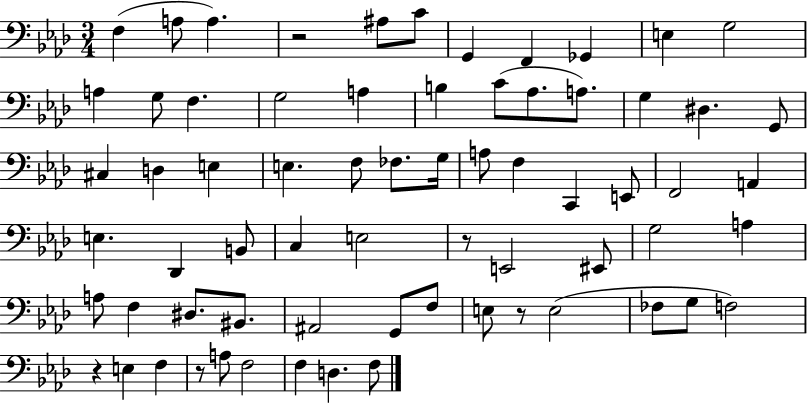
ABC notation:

X:1
T:
M:3/4
L:1/8
K:Ab clef=bass
(F,2 =A, =A,3) | z4 ^A, C | G,,2 F,,2 _G,,2 | =E,2 G,4 |
=A,2 G, F,3 | G,4 =A,2 | =B,2 (C A,3/2 =A,3/2) | G,2 ^D,3 G,, |
^C,2 =D,2 =E,2 | =E,3 F, _F,3/2 G,/2 | =A, F,2 C,,2 =E,, | F,,4 =A,,2 |
=E,3 D,,2 =B,, | C,2 =E,4 | z =E,,4 ^E,, | G,4 =A,2 |
=A, F,2 ^D,3/2 ^B,,3/2 | ^A,,4 G,, F, | =E, z (=E,4 | _F, G, =F,4) |
z2 =E,2 F,2 | z =A, F,4 | F,2 =D,3 F, |]